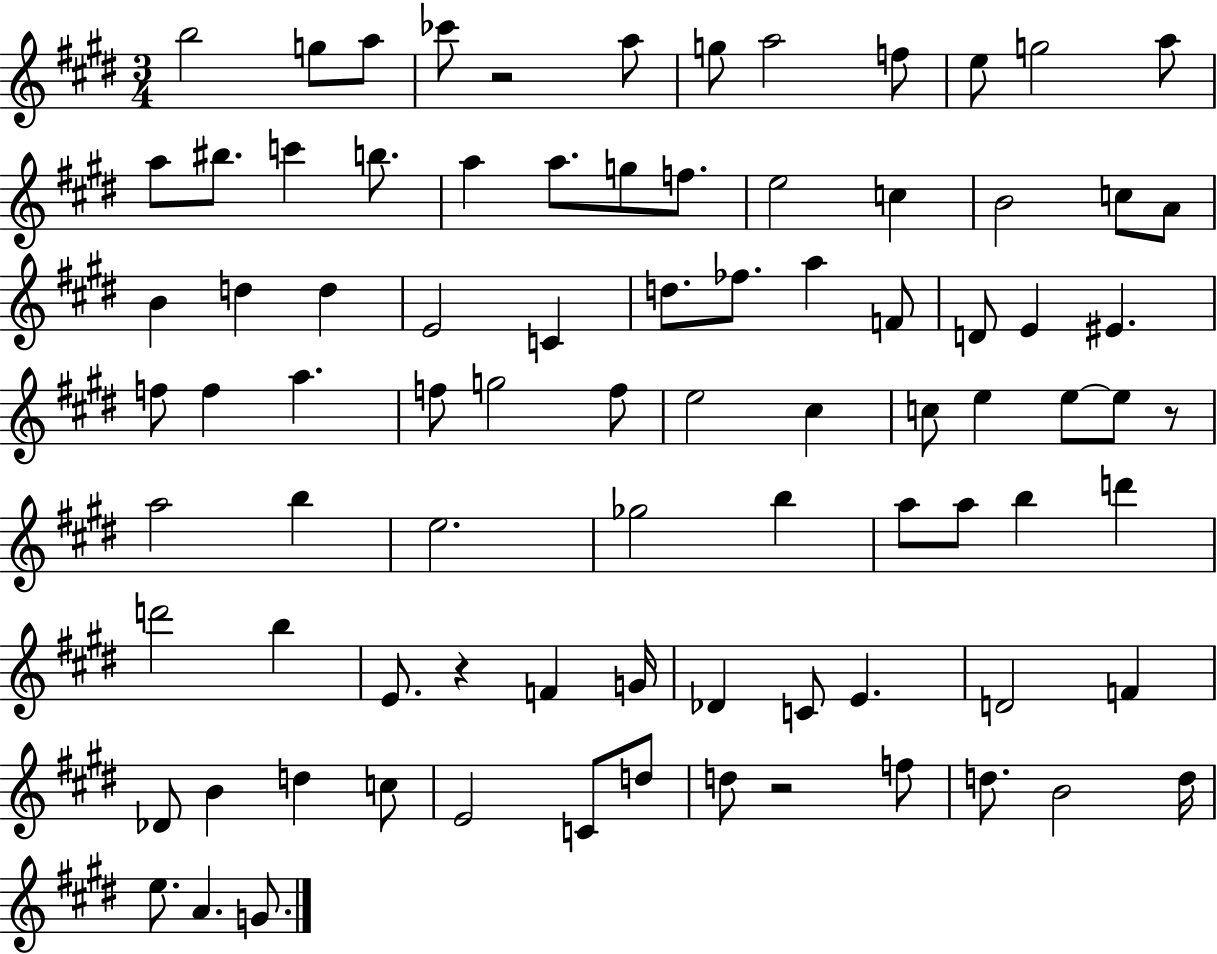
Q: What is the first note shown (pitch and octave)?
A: B5